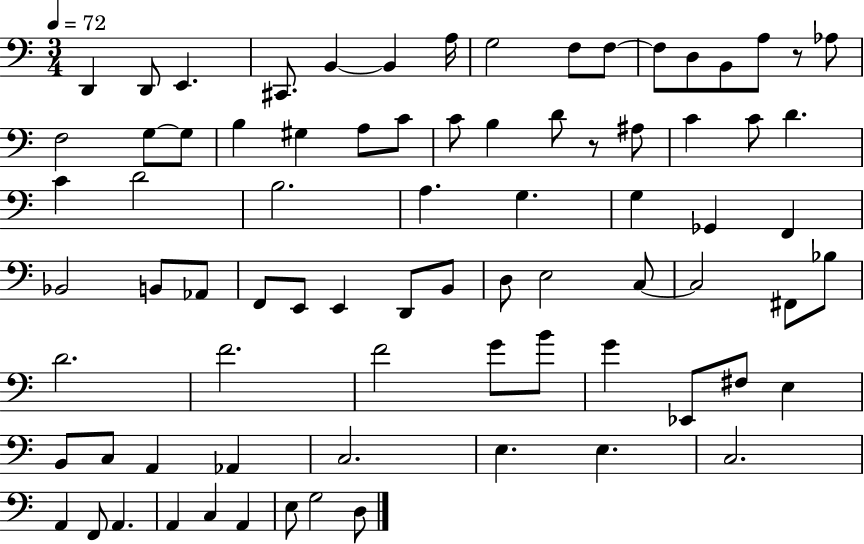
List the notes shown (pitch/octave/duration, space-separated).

D2/q D2/e E2/q. C#2/e. B2/q B2/q A3/s G3/h F3/e F3/e F3/e D3/e B2/e A3/e R/e Ab3/e F3/h G3/e G3/e B3/q G#3/q A3/e C4/e C4/e B3/q D4/e R/e A#3/e C4/q C4/e D4/q. C4/q D4/h B3/h. A3/q. G3/q. G3/q Gb2/q F2/q Bb2/h B2/e Ab2/e F2/e E2/e E2/q D2/e B2/e D3/e E3/h C3/e C3/h F#2/e Bb3/e D4/h. F4/h. F4/h G4/e B4/e G4/q Eb2/e F#3/e E3/q B2/e C3/e A2/q Ab2/q C3/h. E3/q. E3/q. C3/h. A2/q F2/e A2/q. A2/q C3/q A2/q E3/e G3/h D3/e